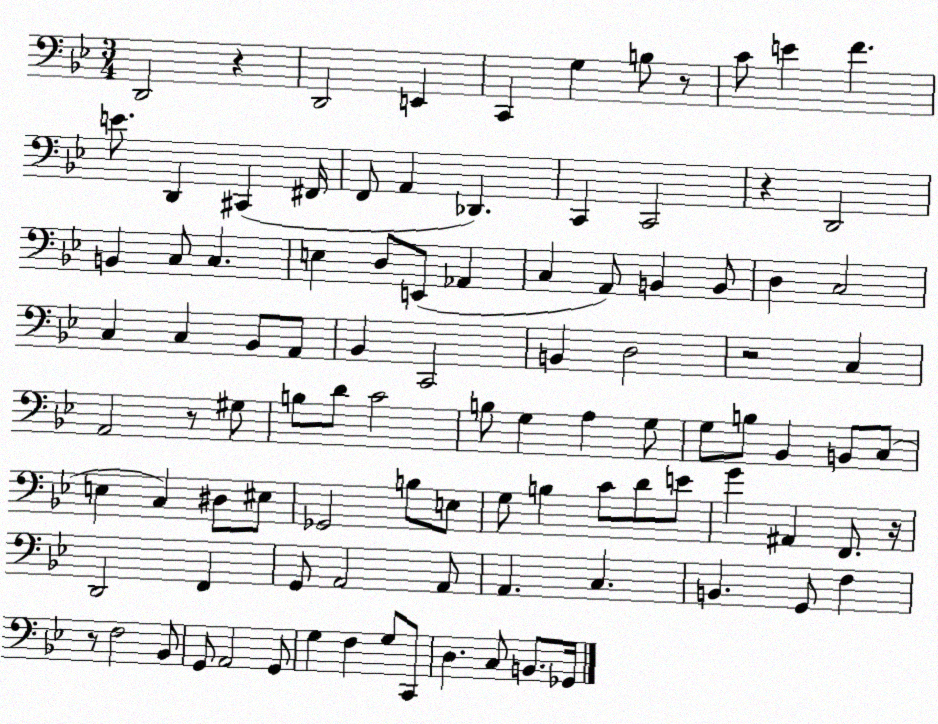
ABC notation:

X:1
T:
M:3/4
L:1/8
K:Bb clef=bass
D,,4 z2 | D,,4 =E,,2 | C,,2 G,2 =B, z | C =E2 F3 |
=E3/2 D,,2 (^C,,2 ^F,,/2 | F,, A,,2 _D,,3) | C,,2 C,,4 | z2 D,,4 |
=B,,2 C, C,3 | =E,2 D, (=E,, _A,,2 | C,2 A,,) =B,,2 =B,, | D,2 C,4 |
C,2 C,2 B,, A,, | B,,2 C,,4 | =B,,2 D,4 | z4 C,2 |
A,,4 z ^G, | =B, D C4 | =B, G,2 A,2 G, | G, =B, _B,,2 =B,, (C, |
=E,2 C,2) ^D, ^E, | _G,,4 =B, =E, | G, =B,2 C D =E | G2 ^A,,2 F,,3/2 z/2 |
D,,4 F,,2 | G,, A,,4 A,, | A,,3 C,3 | =B,,3 G,, F,2 |
z F,4 B,, | G,, A,,4 G,, | G,2 F,2 G, C,, | D,3 C, =B,,3/2 _G,,/2 |]